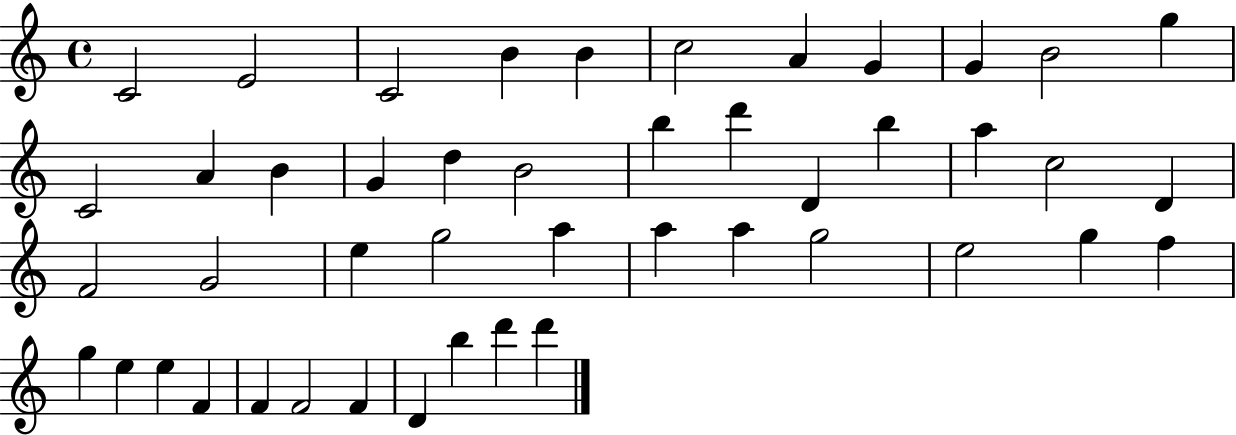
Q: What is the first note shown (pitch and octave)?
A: C4